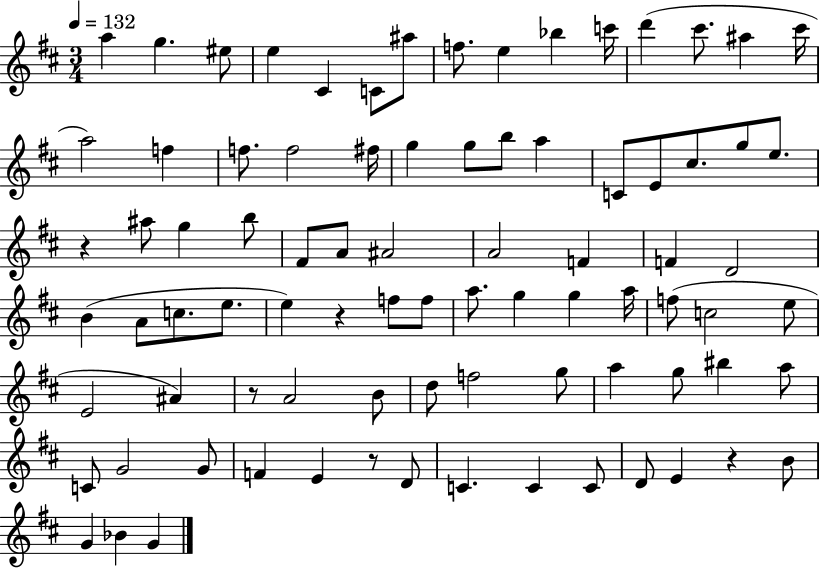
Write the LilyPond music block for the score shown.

{
  \clef treble
  \numericTimeSignature
  \time 3/4
  \key d \major
  \tempo 4 = 132
  a''4 g''4. eis''8 | e''4 cis'4 c'8 ais''8 | f''8. e''4 bes''4 c'''16 | d'''4( cis'''8. ais''4 cis'''16 | \break a''2) f''4 | f''8. f''2 fis''16 | g''4 g''8 b''8 a''4 | c'8 e'8 cis''8. g''8 e''8. | \break r4 ais''8 g''4 b''8 | fis'8 a'8 ais'2 | a'2 f'4 | f'4 d'2 | \break b'4( a'8 c''8. e''8. | e''4) r4 f''8 f''8 | a''8. g''4 g''4 a''16 | f''8( c''2 e''8 | \break e'2 ais'4) | r8 a'2 b'8 | d''8 f''2 g''8 | a''4 g''8 bis''4 a''8 | \break c'8 g'2 g'8 | f'4 e'4 r8 d'8 | c'4. c'4 c'8 | d'8 e'4 r4 b'8 | \break g'4 bes'4 g'4 | \bar "|."
}